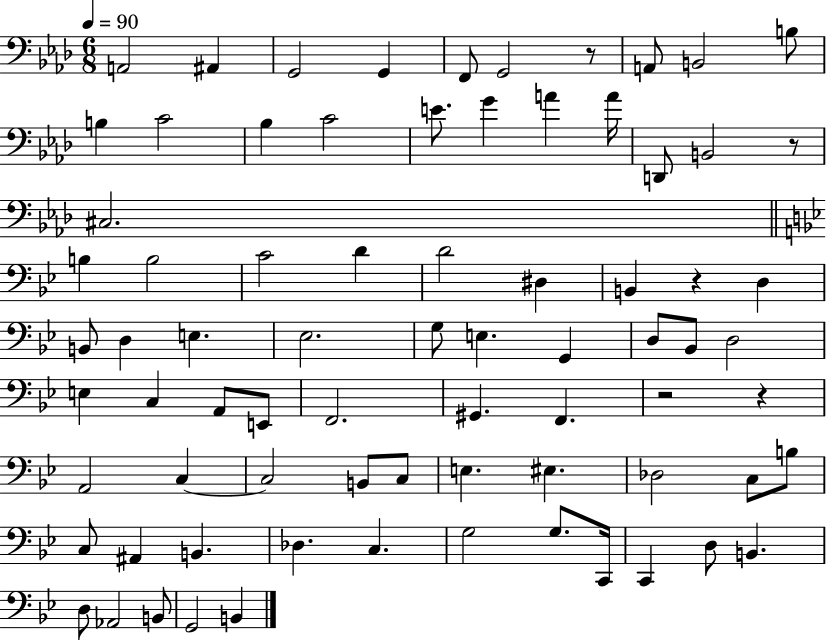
A2/h A#2/q G2/h G2/q F2/e G2/h R/e A2/e B2/h B3/e B3/q C4/h Bb3/q C4/h E4/e. G4/q A4/q A4/s D2/e B2/h R/e C#3/h. B3/q B3/h C4/h D4/q D4/h D#3/q B2/q R/q D3/q B2/e D3/q E3/q. Eb3/h. G3/e E3/q. G2/q D3/e Bb2/e D3/h E3/q C3/q A2/e E2/e F2/h. G#2/q. F2/q. R/h R/q A2/h C3/q C3/h B2/e C3/e E3/q. E#3/q. Db3/h C3/e B3/e C3/e A#2/q B2/q. Db3/q. C3/q. G3/h G3/e. C2/s C2/q D3/e B2/q. D3/e Ab2/h B2/e G2/h B2/q